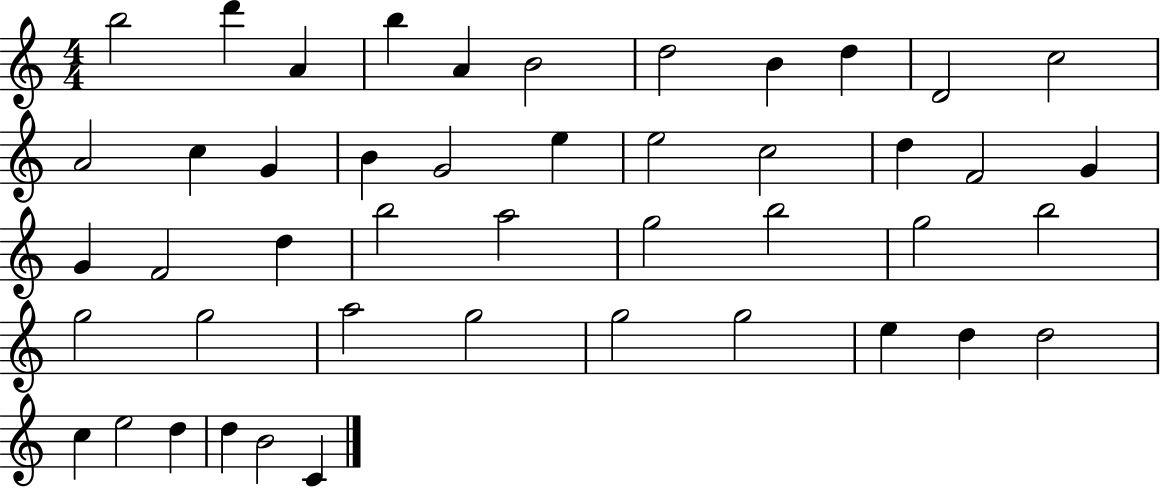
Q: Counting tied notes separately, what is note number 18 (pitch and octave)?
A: E5